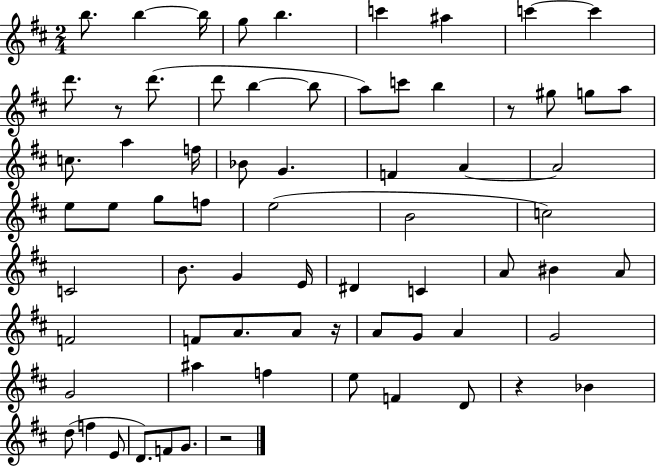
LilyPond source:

{
  \clef treble
  \numericTimeSignature
  \time 2/4
  \key d \major
  b''8. b''4~ b''16 | g''8 b''4. | c'''4 ais''4 | c'''4~ c'''4 | \break d'''8. r8 d'''8.( | d'''8 b''4~ b''8 | a''8) c'''8 b''4 | r8 gis''8 g''8 a''8 | \break c''8. a''4 f''16 | bes'8 g'4. | f'4 a'4~ | a'2 | \break e''8 e''8 g''8 f''8 | e''2( | b'2 | c''2) | \break c'2 | b'8. g'4 e'16 | dis'4 c'4 | a'8 bis'4 a'8 | \break f'2 | f'8 a'8. a'8 r16 | a'8 g'8 a'4 | g'2 | \break g'2 | ais''4 f''4 | e''8 f'4 d'8 | r4 bes'4 | \break d''8( f''4 e'8 | d'8.) f'8 g'8. | r2 | \bar "|."
}